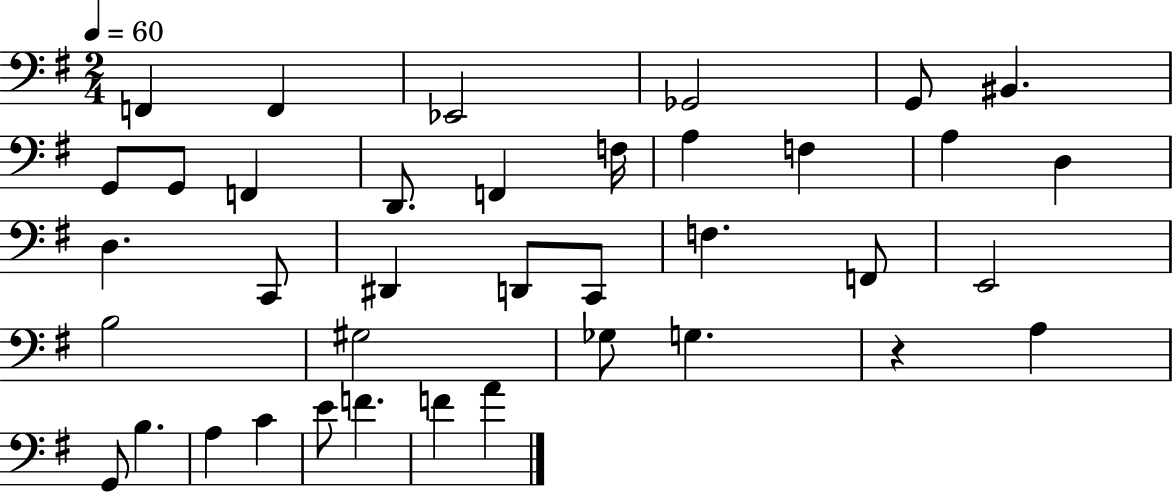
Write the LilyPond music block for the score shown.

{
  \clef bass
  \numericTimeSignature
  \time 2/4
  \key g \major
  \tempo 4 = 60
  f,4 f,4 | ees,2 | ges,2 | g,8 bis,4. | \break g,8 g,8 f,4 | d,8. f,4 f16 | a4 f4 | a4 d4 | \break d4. c,8 | dis,4 d,8 c,8 | f4. f,8 | e,2 | \break b2 | gis2 | ges8 g4. | r4 a4 | \break g,8 b4. | a4 c'4 | e'8 f'4. | f'4 a'4 | \break \bar "|."
}